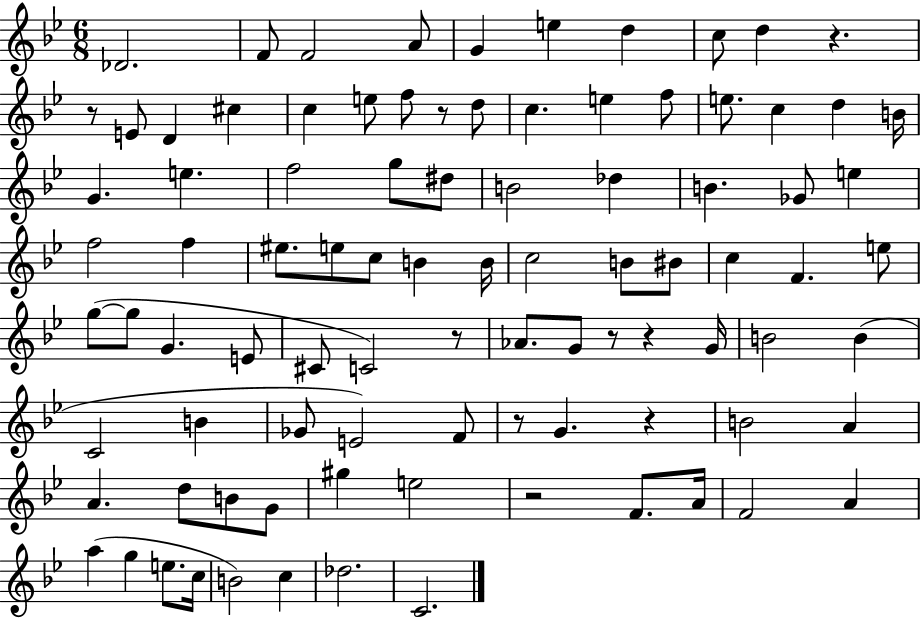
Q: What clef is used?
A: treble